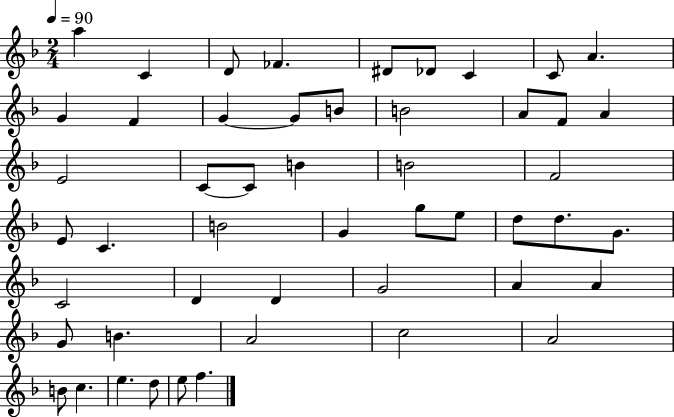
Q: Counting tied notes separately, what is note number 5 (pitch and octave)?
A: D#4